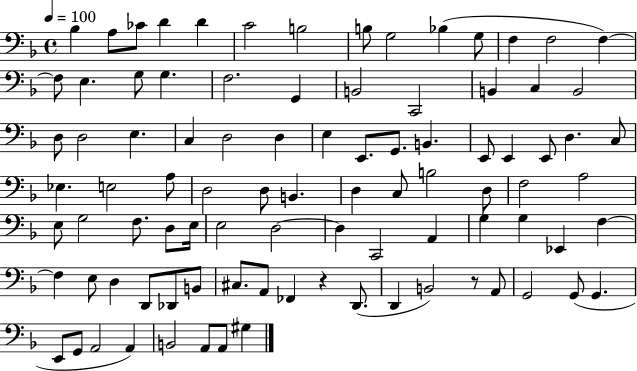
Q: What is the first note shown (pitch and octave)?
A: Bb3